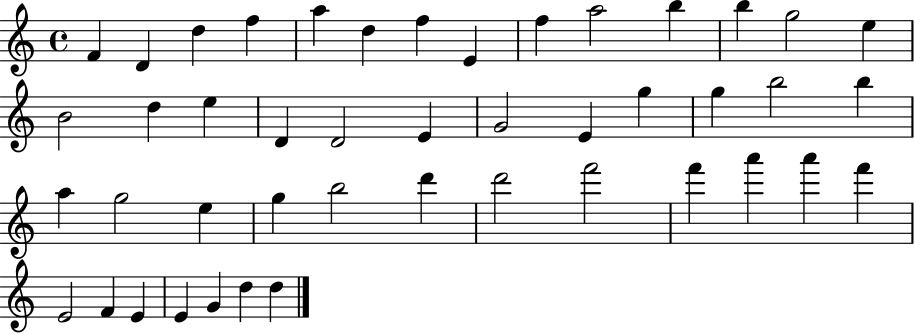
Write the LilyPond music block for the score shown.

{
  \clef treble
  \time 4/4
  \defaultTimeSignature
  \key c \major
  f'4 d'4 d''4 f''4 | a''4 d''4 f''4 e'4 | f''4 a''2 b''4 | b''4 g''2 e''4 | \break b'2 d''4 e''4 | d'4 d'2 e'4 | g'2 e'4 g''4 | g''4 b''2 b''4 | \break a''4 g''2 e''4 | g''4 b''2 d'''4 | d'''2 f'''2 | f'''4 a'''4 a'''4 f'''4 | \break e'2 f'4 e'4 | e'4 g'4 d''4 d''4 | \bar "|."
}